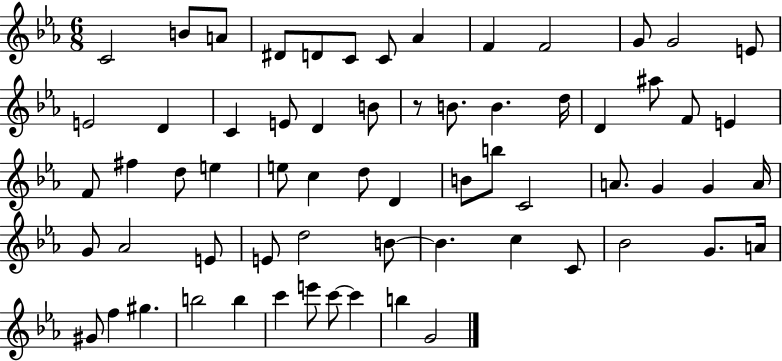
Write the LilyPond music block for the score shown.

{
  \clef treble
  \numericTimeSignature
  \time 6/8
  \key ees \major
  c'2 b'8 a'8 | dis'8 d'8 c'8 c'8 aes'4 | f'4 f'2 | g'8 g'2 e'8 | \break e'2 d'4 | c'4 e'8 d'4 b'8 | r8 b'8. b'4. d''16 | d'4 ais''8 f'8 e'4 | \break f'8 fis''4 d''8 e''4 | e''8 c''4 d''8 d'4 | b'8 b''8 c'2 | a'8. g'4 g'4 a'16 | \break g'8 aes'2 e'8 | e'8 d''2 b'8~ | b'4. c''4 c'8 | bes'2 g'8. a'16 | \break gis'8 f''4 gis''4. | b''2 b''4 | c'''4 e'''8 c'''8~ c'''4 | b''4 g'2 | \break \bar "|."
}